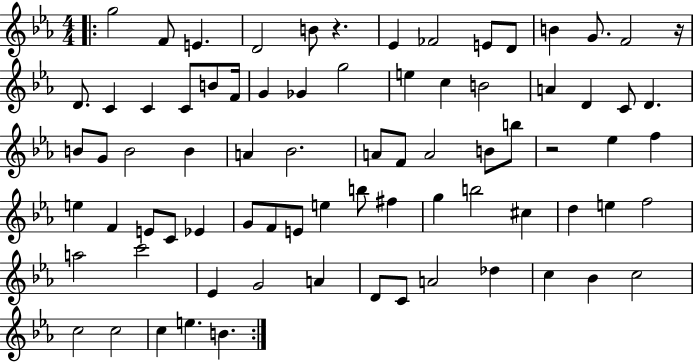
X:1
T:
M:4/4
L:1/8
K:Eb
|: g4 F =E3 | D4 =B z3 | E2 _F4 =E D | =B2 G3/2 F4 z/2 |
D3/2 C2 C2 C =B F/2 | G2 _G2 =g4 | =e2 c2 =B4 | =A2 D2 C D3 |
=B G =B4 =B2 | =A2 B6 | =A F =A4 =B =b | z4 e2 f2 |
=e2 F2 =E C _E2 | G F =E =e2 =b ^f2 | g2 =b4 ^c2 | d2 =e2 f4 |
=a4 c'4 | E2 G4 =A2 | D C =A4 _d2 | c2 B2 c4 |
c4 c4 | c2 =e3 =B3 :|